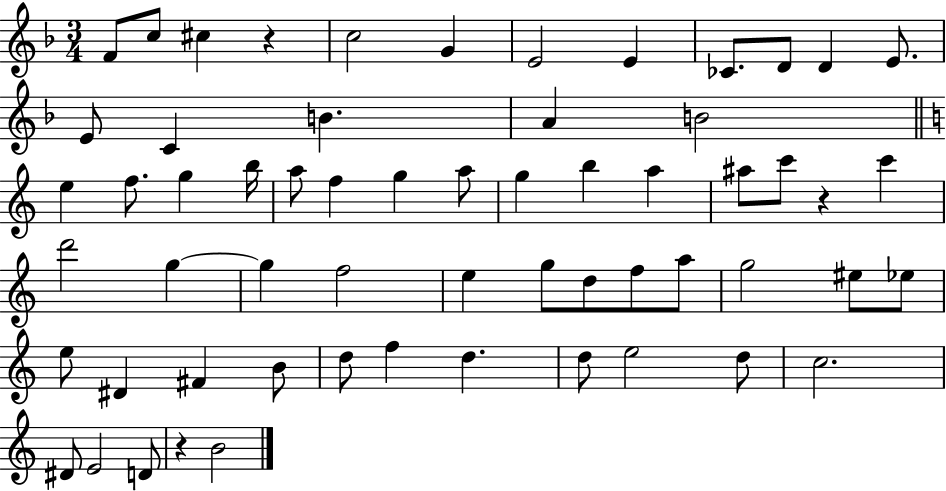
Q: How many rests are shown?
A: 3